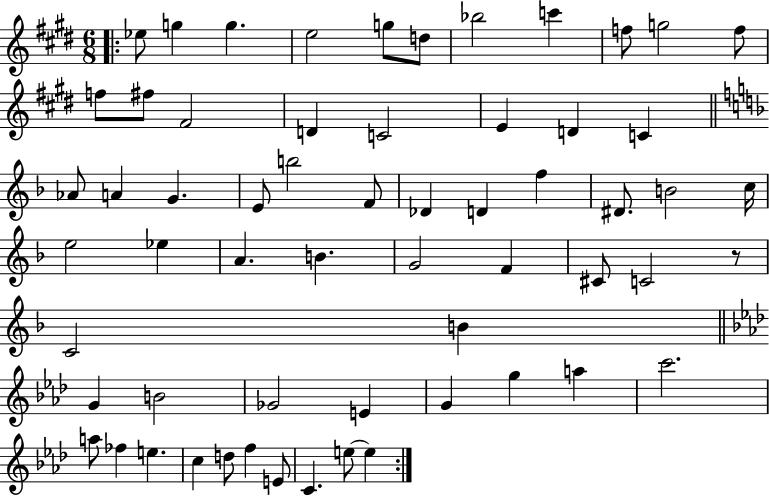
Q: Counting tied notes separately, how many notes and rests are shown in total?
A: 60